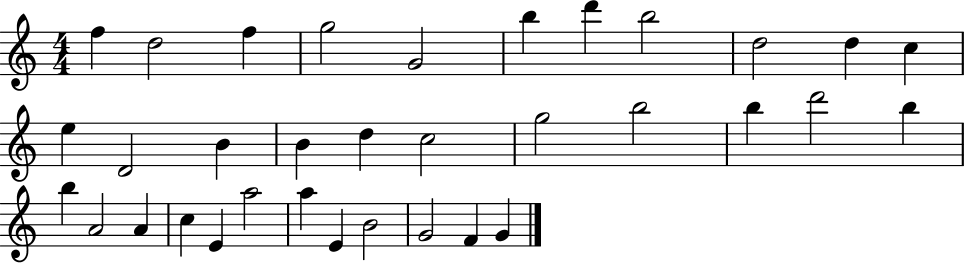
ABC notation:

X:1
T:
M:4/4
L:1/8
K:C
f2 d4 f2 | g4 G4 | b2 d'2 b4 | d4 d2 c2 |
e2 D4 B2 | B2 d2 c4 | g4 b4 | b2 d'4 b2 |
b2 A4 A2 | c2 E2 a4 | a2 E2 B4 | G4 F2 G2 |]